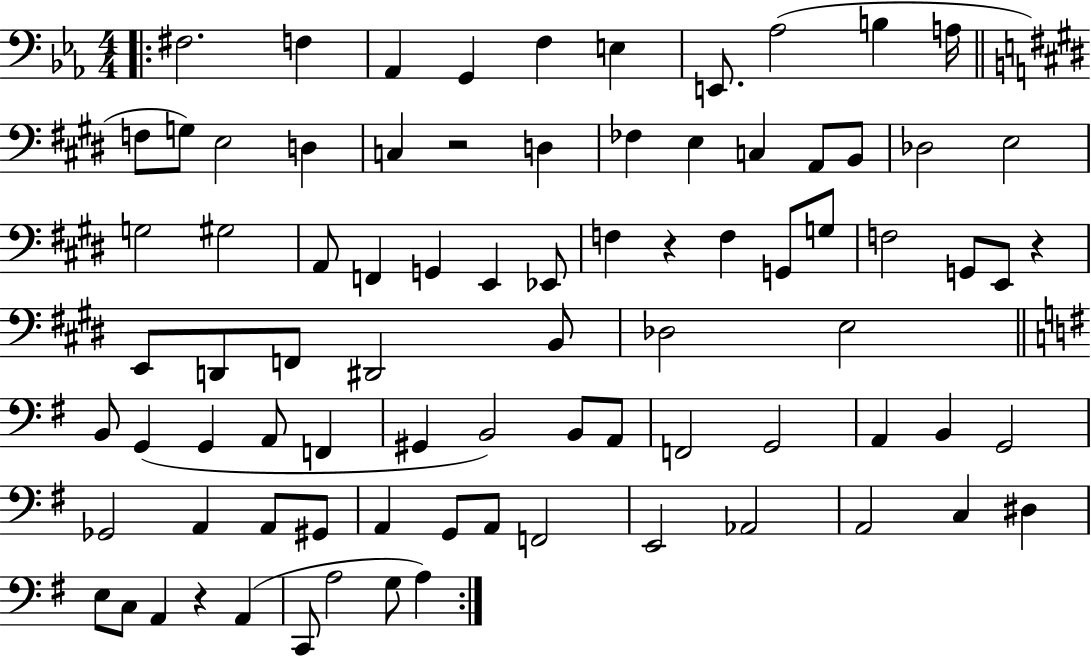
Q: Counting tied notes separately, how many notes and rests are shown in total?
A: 83